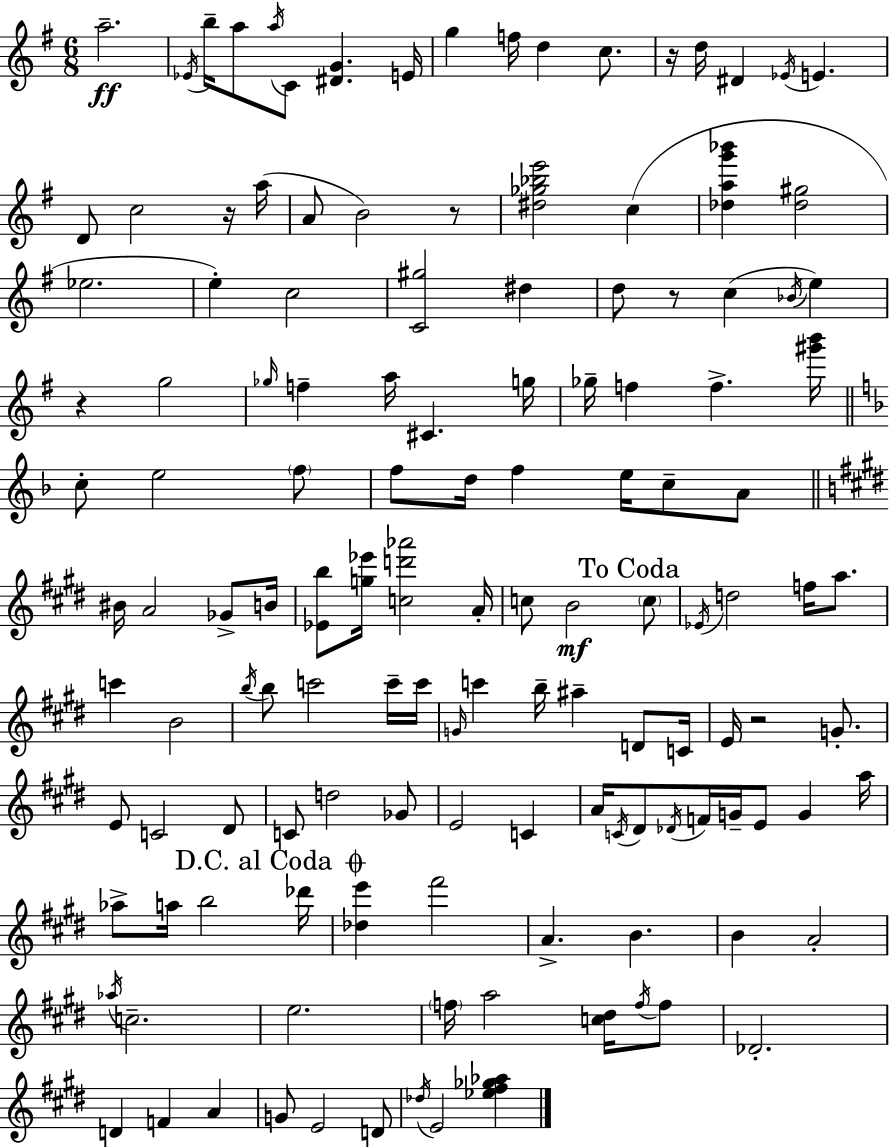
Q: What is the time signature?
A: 6/8